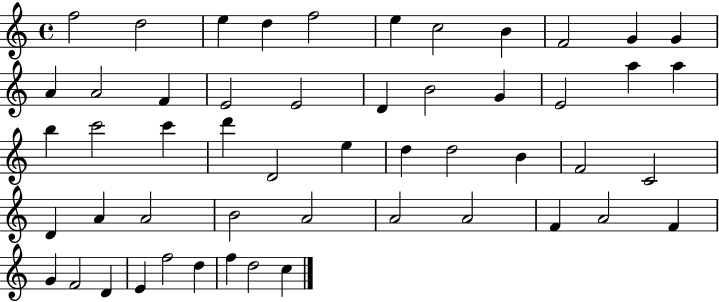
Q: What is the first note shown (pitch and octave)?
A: F5